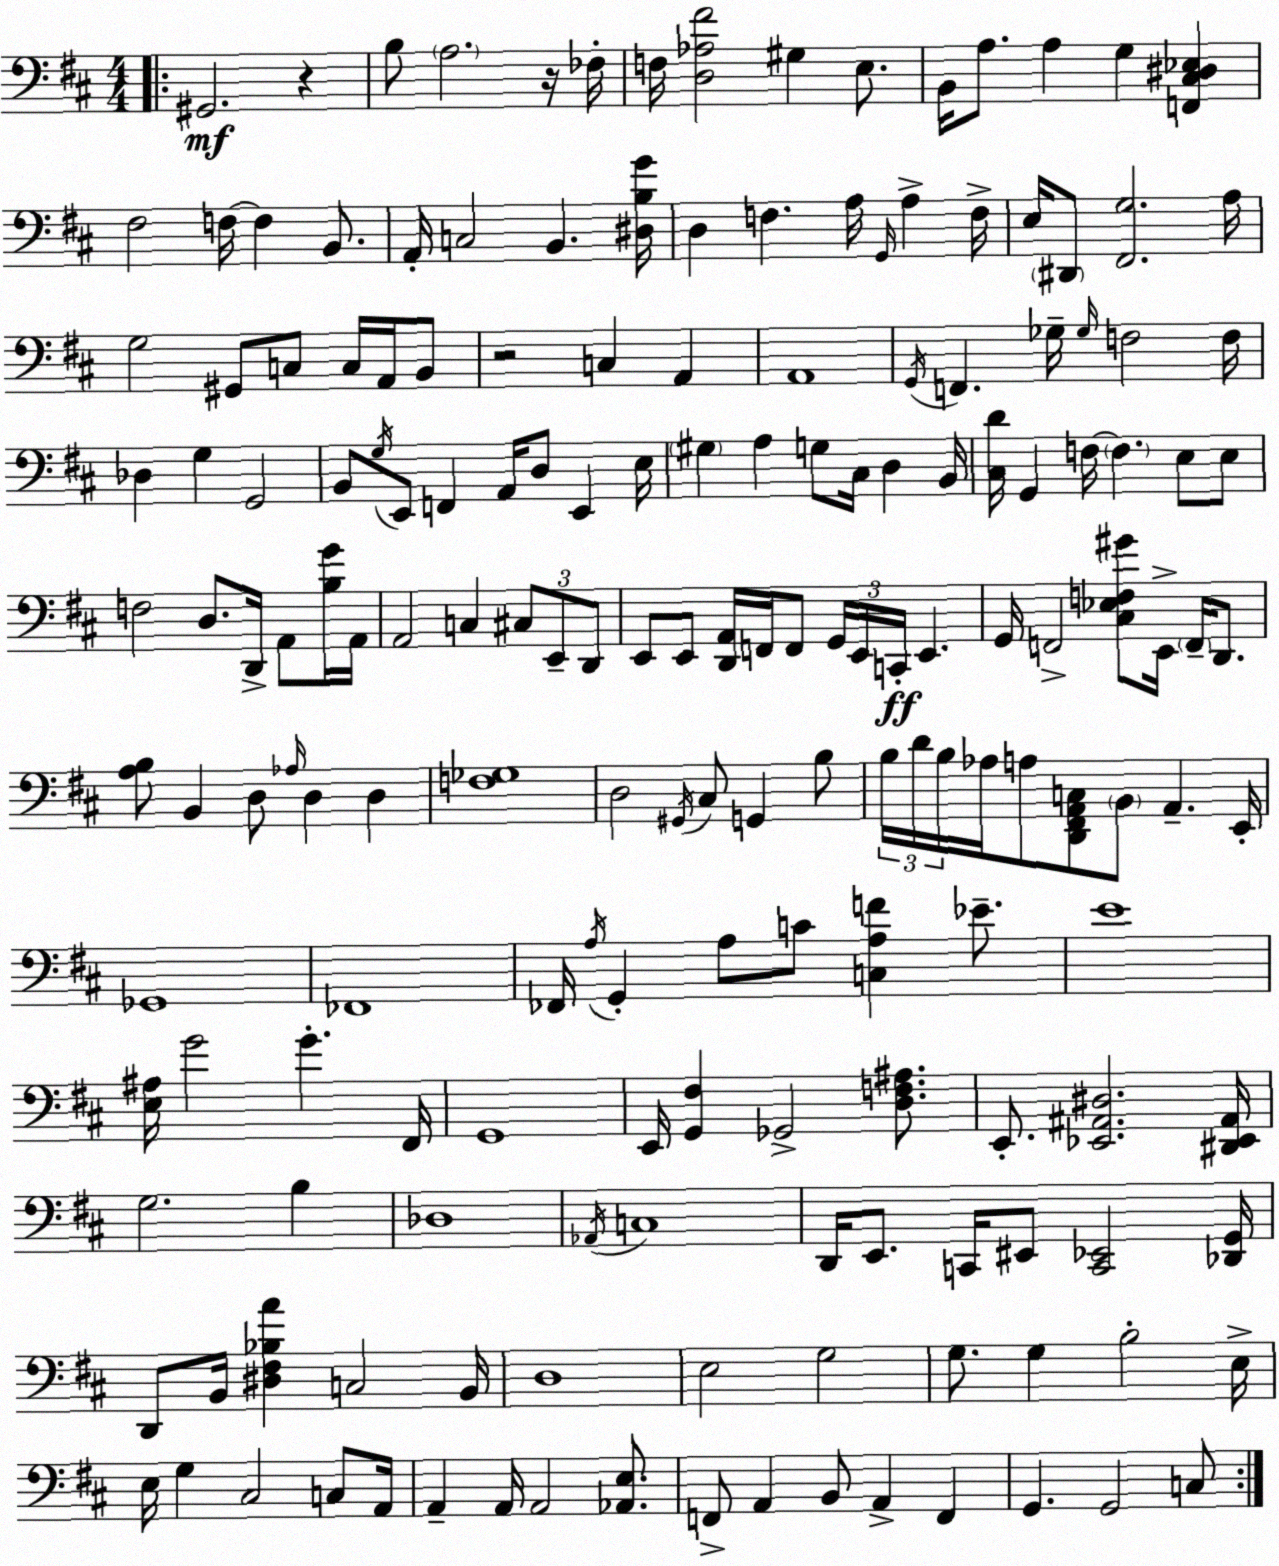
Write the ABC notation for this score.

X:1
T:
M:4/4
L:1/8
K:D clef=bass
|: !mf!^G,,6 z2 | B, A,6 z/2 ._F,/2 | =F,/2 [D,_A,^F]4 ^G,2 E,3/2 | B,,/2 A,3/2 A,2 G,2 [=F,,C,^D,_E,]2 |
F,4 =F,/2- =F,2 B,,3/2 | .A,,/2 =C,4 B,,3 [^D,B,G]/2 | D,2 =F,3 A,/2 {G,,/2} !accent!A,2 !accent!=F,/2 | E,/2 ^D,, [F,,G,]6 A,/2 |
G,4 ^G,, =C, =C,/2 A,,/2 B,, | z4 =C,2 A,,2 | A,,8 | {/G,,/2} =F,,3 !tenuto!_G,/2 {_G,/2} =F,4 =F,/2 |
_D,2 G,2 G,,4 | B,, {/G,/2} E,, =F,,2 A,,/2 D, E,,2 E,/2 | ^G,2 A,2 =G, C,/2 D,2 B,,/2 | [C,D]/2 G,,2 =F,/2- =F,3 E, E, |
=F,4 D,3/2 !accent!D,,/2 A,, [B,G]/2 A,,/2 | A,,4 =C,2 (3^C, !tenuto!E,, D,, | E,, E,, [D,,A,,]/2 =F,,/2 =F,, (3G,,/2 E,,/2 !ff!.=C,,/2 E,,3 | G,,/2 !accent!=F,,4 [C,_E,=F,^G] !accent!=E,,/2 !tenuto!=F,,/2 D,,3/2 |
[A,B,] B,,2 D, {_A,/2} D,2 D,2 | [=F,_G,]8 | D,4 {/^G,,/2} C, =G,,2 B, | (3B,/2 D/2 B,/2 _A,/2 =A, [D,,F,,=A,,=C,] B,, !tenuto!=A,,3 .E,,/2 |
_G,,8 | _F,,8 | _F,,/2 {/A,/2} .G,,2 A, =C [=C,A,=F]2 !tenuto!_E3/2 | E8 |
[E,^A,]/2 G4 .G3 F,,/2 | G,,8 | E,,/2 [G,,F,]2 !accent!_G,,4 [D,=F,^A,]3/2 | .E,,3/2 [_E,,^A,,^D,]6 [^D,,_E,,^A,,]/2 |
G,6 B,2 | _D,8 | {/_A,,/2} =C,8 | D,,/2 E,,3/2 =C,,/2 ^E,, [=C,,_E,,]4 [_D,,G,,]/2 |
D,, B,,/2 [^D,F,_B,A]2 =C,4 =B,,/2 | D,8 | E,4 G,4 | G,3/2 G,2 .B,4 !accent!E,/2 |
E,/2 G,2 C,4 =C, A,,/2 | !tenuto!A,,2 A,,/2 A,,4 [_A,,E,]3/2 | !accent!=F,, A,,2 B,, !accent!A,,2 =F,,2 | G,,3 G,,4 =C, :|